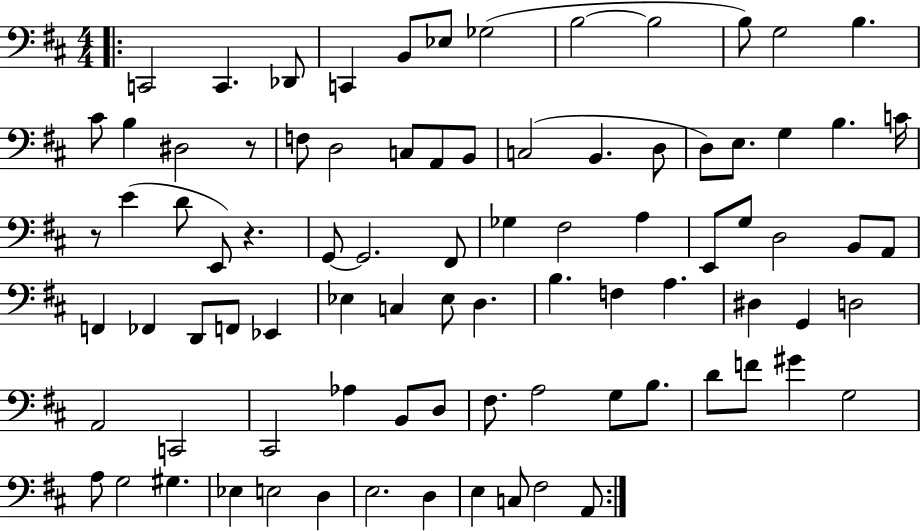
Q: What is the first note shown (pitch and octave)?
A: C2